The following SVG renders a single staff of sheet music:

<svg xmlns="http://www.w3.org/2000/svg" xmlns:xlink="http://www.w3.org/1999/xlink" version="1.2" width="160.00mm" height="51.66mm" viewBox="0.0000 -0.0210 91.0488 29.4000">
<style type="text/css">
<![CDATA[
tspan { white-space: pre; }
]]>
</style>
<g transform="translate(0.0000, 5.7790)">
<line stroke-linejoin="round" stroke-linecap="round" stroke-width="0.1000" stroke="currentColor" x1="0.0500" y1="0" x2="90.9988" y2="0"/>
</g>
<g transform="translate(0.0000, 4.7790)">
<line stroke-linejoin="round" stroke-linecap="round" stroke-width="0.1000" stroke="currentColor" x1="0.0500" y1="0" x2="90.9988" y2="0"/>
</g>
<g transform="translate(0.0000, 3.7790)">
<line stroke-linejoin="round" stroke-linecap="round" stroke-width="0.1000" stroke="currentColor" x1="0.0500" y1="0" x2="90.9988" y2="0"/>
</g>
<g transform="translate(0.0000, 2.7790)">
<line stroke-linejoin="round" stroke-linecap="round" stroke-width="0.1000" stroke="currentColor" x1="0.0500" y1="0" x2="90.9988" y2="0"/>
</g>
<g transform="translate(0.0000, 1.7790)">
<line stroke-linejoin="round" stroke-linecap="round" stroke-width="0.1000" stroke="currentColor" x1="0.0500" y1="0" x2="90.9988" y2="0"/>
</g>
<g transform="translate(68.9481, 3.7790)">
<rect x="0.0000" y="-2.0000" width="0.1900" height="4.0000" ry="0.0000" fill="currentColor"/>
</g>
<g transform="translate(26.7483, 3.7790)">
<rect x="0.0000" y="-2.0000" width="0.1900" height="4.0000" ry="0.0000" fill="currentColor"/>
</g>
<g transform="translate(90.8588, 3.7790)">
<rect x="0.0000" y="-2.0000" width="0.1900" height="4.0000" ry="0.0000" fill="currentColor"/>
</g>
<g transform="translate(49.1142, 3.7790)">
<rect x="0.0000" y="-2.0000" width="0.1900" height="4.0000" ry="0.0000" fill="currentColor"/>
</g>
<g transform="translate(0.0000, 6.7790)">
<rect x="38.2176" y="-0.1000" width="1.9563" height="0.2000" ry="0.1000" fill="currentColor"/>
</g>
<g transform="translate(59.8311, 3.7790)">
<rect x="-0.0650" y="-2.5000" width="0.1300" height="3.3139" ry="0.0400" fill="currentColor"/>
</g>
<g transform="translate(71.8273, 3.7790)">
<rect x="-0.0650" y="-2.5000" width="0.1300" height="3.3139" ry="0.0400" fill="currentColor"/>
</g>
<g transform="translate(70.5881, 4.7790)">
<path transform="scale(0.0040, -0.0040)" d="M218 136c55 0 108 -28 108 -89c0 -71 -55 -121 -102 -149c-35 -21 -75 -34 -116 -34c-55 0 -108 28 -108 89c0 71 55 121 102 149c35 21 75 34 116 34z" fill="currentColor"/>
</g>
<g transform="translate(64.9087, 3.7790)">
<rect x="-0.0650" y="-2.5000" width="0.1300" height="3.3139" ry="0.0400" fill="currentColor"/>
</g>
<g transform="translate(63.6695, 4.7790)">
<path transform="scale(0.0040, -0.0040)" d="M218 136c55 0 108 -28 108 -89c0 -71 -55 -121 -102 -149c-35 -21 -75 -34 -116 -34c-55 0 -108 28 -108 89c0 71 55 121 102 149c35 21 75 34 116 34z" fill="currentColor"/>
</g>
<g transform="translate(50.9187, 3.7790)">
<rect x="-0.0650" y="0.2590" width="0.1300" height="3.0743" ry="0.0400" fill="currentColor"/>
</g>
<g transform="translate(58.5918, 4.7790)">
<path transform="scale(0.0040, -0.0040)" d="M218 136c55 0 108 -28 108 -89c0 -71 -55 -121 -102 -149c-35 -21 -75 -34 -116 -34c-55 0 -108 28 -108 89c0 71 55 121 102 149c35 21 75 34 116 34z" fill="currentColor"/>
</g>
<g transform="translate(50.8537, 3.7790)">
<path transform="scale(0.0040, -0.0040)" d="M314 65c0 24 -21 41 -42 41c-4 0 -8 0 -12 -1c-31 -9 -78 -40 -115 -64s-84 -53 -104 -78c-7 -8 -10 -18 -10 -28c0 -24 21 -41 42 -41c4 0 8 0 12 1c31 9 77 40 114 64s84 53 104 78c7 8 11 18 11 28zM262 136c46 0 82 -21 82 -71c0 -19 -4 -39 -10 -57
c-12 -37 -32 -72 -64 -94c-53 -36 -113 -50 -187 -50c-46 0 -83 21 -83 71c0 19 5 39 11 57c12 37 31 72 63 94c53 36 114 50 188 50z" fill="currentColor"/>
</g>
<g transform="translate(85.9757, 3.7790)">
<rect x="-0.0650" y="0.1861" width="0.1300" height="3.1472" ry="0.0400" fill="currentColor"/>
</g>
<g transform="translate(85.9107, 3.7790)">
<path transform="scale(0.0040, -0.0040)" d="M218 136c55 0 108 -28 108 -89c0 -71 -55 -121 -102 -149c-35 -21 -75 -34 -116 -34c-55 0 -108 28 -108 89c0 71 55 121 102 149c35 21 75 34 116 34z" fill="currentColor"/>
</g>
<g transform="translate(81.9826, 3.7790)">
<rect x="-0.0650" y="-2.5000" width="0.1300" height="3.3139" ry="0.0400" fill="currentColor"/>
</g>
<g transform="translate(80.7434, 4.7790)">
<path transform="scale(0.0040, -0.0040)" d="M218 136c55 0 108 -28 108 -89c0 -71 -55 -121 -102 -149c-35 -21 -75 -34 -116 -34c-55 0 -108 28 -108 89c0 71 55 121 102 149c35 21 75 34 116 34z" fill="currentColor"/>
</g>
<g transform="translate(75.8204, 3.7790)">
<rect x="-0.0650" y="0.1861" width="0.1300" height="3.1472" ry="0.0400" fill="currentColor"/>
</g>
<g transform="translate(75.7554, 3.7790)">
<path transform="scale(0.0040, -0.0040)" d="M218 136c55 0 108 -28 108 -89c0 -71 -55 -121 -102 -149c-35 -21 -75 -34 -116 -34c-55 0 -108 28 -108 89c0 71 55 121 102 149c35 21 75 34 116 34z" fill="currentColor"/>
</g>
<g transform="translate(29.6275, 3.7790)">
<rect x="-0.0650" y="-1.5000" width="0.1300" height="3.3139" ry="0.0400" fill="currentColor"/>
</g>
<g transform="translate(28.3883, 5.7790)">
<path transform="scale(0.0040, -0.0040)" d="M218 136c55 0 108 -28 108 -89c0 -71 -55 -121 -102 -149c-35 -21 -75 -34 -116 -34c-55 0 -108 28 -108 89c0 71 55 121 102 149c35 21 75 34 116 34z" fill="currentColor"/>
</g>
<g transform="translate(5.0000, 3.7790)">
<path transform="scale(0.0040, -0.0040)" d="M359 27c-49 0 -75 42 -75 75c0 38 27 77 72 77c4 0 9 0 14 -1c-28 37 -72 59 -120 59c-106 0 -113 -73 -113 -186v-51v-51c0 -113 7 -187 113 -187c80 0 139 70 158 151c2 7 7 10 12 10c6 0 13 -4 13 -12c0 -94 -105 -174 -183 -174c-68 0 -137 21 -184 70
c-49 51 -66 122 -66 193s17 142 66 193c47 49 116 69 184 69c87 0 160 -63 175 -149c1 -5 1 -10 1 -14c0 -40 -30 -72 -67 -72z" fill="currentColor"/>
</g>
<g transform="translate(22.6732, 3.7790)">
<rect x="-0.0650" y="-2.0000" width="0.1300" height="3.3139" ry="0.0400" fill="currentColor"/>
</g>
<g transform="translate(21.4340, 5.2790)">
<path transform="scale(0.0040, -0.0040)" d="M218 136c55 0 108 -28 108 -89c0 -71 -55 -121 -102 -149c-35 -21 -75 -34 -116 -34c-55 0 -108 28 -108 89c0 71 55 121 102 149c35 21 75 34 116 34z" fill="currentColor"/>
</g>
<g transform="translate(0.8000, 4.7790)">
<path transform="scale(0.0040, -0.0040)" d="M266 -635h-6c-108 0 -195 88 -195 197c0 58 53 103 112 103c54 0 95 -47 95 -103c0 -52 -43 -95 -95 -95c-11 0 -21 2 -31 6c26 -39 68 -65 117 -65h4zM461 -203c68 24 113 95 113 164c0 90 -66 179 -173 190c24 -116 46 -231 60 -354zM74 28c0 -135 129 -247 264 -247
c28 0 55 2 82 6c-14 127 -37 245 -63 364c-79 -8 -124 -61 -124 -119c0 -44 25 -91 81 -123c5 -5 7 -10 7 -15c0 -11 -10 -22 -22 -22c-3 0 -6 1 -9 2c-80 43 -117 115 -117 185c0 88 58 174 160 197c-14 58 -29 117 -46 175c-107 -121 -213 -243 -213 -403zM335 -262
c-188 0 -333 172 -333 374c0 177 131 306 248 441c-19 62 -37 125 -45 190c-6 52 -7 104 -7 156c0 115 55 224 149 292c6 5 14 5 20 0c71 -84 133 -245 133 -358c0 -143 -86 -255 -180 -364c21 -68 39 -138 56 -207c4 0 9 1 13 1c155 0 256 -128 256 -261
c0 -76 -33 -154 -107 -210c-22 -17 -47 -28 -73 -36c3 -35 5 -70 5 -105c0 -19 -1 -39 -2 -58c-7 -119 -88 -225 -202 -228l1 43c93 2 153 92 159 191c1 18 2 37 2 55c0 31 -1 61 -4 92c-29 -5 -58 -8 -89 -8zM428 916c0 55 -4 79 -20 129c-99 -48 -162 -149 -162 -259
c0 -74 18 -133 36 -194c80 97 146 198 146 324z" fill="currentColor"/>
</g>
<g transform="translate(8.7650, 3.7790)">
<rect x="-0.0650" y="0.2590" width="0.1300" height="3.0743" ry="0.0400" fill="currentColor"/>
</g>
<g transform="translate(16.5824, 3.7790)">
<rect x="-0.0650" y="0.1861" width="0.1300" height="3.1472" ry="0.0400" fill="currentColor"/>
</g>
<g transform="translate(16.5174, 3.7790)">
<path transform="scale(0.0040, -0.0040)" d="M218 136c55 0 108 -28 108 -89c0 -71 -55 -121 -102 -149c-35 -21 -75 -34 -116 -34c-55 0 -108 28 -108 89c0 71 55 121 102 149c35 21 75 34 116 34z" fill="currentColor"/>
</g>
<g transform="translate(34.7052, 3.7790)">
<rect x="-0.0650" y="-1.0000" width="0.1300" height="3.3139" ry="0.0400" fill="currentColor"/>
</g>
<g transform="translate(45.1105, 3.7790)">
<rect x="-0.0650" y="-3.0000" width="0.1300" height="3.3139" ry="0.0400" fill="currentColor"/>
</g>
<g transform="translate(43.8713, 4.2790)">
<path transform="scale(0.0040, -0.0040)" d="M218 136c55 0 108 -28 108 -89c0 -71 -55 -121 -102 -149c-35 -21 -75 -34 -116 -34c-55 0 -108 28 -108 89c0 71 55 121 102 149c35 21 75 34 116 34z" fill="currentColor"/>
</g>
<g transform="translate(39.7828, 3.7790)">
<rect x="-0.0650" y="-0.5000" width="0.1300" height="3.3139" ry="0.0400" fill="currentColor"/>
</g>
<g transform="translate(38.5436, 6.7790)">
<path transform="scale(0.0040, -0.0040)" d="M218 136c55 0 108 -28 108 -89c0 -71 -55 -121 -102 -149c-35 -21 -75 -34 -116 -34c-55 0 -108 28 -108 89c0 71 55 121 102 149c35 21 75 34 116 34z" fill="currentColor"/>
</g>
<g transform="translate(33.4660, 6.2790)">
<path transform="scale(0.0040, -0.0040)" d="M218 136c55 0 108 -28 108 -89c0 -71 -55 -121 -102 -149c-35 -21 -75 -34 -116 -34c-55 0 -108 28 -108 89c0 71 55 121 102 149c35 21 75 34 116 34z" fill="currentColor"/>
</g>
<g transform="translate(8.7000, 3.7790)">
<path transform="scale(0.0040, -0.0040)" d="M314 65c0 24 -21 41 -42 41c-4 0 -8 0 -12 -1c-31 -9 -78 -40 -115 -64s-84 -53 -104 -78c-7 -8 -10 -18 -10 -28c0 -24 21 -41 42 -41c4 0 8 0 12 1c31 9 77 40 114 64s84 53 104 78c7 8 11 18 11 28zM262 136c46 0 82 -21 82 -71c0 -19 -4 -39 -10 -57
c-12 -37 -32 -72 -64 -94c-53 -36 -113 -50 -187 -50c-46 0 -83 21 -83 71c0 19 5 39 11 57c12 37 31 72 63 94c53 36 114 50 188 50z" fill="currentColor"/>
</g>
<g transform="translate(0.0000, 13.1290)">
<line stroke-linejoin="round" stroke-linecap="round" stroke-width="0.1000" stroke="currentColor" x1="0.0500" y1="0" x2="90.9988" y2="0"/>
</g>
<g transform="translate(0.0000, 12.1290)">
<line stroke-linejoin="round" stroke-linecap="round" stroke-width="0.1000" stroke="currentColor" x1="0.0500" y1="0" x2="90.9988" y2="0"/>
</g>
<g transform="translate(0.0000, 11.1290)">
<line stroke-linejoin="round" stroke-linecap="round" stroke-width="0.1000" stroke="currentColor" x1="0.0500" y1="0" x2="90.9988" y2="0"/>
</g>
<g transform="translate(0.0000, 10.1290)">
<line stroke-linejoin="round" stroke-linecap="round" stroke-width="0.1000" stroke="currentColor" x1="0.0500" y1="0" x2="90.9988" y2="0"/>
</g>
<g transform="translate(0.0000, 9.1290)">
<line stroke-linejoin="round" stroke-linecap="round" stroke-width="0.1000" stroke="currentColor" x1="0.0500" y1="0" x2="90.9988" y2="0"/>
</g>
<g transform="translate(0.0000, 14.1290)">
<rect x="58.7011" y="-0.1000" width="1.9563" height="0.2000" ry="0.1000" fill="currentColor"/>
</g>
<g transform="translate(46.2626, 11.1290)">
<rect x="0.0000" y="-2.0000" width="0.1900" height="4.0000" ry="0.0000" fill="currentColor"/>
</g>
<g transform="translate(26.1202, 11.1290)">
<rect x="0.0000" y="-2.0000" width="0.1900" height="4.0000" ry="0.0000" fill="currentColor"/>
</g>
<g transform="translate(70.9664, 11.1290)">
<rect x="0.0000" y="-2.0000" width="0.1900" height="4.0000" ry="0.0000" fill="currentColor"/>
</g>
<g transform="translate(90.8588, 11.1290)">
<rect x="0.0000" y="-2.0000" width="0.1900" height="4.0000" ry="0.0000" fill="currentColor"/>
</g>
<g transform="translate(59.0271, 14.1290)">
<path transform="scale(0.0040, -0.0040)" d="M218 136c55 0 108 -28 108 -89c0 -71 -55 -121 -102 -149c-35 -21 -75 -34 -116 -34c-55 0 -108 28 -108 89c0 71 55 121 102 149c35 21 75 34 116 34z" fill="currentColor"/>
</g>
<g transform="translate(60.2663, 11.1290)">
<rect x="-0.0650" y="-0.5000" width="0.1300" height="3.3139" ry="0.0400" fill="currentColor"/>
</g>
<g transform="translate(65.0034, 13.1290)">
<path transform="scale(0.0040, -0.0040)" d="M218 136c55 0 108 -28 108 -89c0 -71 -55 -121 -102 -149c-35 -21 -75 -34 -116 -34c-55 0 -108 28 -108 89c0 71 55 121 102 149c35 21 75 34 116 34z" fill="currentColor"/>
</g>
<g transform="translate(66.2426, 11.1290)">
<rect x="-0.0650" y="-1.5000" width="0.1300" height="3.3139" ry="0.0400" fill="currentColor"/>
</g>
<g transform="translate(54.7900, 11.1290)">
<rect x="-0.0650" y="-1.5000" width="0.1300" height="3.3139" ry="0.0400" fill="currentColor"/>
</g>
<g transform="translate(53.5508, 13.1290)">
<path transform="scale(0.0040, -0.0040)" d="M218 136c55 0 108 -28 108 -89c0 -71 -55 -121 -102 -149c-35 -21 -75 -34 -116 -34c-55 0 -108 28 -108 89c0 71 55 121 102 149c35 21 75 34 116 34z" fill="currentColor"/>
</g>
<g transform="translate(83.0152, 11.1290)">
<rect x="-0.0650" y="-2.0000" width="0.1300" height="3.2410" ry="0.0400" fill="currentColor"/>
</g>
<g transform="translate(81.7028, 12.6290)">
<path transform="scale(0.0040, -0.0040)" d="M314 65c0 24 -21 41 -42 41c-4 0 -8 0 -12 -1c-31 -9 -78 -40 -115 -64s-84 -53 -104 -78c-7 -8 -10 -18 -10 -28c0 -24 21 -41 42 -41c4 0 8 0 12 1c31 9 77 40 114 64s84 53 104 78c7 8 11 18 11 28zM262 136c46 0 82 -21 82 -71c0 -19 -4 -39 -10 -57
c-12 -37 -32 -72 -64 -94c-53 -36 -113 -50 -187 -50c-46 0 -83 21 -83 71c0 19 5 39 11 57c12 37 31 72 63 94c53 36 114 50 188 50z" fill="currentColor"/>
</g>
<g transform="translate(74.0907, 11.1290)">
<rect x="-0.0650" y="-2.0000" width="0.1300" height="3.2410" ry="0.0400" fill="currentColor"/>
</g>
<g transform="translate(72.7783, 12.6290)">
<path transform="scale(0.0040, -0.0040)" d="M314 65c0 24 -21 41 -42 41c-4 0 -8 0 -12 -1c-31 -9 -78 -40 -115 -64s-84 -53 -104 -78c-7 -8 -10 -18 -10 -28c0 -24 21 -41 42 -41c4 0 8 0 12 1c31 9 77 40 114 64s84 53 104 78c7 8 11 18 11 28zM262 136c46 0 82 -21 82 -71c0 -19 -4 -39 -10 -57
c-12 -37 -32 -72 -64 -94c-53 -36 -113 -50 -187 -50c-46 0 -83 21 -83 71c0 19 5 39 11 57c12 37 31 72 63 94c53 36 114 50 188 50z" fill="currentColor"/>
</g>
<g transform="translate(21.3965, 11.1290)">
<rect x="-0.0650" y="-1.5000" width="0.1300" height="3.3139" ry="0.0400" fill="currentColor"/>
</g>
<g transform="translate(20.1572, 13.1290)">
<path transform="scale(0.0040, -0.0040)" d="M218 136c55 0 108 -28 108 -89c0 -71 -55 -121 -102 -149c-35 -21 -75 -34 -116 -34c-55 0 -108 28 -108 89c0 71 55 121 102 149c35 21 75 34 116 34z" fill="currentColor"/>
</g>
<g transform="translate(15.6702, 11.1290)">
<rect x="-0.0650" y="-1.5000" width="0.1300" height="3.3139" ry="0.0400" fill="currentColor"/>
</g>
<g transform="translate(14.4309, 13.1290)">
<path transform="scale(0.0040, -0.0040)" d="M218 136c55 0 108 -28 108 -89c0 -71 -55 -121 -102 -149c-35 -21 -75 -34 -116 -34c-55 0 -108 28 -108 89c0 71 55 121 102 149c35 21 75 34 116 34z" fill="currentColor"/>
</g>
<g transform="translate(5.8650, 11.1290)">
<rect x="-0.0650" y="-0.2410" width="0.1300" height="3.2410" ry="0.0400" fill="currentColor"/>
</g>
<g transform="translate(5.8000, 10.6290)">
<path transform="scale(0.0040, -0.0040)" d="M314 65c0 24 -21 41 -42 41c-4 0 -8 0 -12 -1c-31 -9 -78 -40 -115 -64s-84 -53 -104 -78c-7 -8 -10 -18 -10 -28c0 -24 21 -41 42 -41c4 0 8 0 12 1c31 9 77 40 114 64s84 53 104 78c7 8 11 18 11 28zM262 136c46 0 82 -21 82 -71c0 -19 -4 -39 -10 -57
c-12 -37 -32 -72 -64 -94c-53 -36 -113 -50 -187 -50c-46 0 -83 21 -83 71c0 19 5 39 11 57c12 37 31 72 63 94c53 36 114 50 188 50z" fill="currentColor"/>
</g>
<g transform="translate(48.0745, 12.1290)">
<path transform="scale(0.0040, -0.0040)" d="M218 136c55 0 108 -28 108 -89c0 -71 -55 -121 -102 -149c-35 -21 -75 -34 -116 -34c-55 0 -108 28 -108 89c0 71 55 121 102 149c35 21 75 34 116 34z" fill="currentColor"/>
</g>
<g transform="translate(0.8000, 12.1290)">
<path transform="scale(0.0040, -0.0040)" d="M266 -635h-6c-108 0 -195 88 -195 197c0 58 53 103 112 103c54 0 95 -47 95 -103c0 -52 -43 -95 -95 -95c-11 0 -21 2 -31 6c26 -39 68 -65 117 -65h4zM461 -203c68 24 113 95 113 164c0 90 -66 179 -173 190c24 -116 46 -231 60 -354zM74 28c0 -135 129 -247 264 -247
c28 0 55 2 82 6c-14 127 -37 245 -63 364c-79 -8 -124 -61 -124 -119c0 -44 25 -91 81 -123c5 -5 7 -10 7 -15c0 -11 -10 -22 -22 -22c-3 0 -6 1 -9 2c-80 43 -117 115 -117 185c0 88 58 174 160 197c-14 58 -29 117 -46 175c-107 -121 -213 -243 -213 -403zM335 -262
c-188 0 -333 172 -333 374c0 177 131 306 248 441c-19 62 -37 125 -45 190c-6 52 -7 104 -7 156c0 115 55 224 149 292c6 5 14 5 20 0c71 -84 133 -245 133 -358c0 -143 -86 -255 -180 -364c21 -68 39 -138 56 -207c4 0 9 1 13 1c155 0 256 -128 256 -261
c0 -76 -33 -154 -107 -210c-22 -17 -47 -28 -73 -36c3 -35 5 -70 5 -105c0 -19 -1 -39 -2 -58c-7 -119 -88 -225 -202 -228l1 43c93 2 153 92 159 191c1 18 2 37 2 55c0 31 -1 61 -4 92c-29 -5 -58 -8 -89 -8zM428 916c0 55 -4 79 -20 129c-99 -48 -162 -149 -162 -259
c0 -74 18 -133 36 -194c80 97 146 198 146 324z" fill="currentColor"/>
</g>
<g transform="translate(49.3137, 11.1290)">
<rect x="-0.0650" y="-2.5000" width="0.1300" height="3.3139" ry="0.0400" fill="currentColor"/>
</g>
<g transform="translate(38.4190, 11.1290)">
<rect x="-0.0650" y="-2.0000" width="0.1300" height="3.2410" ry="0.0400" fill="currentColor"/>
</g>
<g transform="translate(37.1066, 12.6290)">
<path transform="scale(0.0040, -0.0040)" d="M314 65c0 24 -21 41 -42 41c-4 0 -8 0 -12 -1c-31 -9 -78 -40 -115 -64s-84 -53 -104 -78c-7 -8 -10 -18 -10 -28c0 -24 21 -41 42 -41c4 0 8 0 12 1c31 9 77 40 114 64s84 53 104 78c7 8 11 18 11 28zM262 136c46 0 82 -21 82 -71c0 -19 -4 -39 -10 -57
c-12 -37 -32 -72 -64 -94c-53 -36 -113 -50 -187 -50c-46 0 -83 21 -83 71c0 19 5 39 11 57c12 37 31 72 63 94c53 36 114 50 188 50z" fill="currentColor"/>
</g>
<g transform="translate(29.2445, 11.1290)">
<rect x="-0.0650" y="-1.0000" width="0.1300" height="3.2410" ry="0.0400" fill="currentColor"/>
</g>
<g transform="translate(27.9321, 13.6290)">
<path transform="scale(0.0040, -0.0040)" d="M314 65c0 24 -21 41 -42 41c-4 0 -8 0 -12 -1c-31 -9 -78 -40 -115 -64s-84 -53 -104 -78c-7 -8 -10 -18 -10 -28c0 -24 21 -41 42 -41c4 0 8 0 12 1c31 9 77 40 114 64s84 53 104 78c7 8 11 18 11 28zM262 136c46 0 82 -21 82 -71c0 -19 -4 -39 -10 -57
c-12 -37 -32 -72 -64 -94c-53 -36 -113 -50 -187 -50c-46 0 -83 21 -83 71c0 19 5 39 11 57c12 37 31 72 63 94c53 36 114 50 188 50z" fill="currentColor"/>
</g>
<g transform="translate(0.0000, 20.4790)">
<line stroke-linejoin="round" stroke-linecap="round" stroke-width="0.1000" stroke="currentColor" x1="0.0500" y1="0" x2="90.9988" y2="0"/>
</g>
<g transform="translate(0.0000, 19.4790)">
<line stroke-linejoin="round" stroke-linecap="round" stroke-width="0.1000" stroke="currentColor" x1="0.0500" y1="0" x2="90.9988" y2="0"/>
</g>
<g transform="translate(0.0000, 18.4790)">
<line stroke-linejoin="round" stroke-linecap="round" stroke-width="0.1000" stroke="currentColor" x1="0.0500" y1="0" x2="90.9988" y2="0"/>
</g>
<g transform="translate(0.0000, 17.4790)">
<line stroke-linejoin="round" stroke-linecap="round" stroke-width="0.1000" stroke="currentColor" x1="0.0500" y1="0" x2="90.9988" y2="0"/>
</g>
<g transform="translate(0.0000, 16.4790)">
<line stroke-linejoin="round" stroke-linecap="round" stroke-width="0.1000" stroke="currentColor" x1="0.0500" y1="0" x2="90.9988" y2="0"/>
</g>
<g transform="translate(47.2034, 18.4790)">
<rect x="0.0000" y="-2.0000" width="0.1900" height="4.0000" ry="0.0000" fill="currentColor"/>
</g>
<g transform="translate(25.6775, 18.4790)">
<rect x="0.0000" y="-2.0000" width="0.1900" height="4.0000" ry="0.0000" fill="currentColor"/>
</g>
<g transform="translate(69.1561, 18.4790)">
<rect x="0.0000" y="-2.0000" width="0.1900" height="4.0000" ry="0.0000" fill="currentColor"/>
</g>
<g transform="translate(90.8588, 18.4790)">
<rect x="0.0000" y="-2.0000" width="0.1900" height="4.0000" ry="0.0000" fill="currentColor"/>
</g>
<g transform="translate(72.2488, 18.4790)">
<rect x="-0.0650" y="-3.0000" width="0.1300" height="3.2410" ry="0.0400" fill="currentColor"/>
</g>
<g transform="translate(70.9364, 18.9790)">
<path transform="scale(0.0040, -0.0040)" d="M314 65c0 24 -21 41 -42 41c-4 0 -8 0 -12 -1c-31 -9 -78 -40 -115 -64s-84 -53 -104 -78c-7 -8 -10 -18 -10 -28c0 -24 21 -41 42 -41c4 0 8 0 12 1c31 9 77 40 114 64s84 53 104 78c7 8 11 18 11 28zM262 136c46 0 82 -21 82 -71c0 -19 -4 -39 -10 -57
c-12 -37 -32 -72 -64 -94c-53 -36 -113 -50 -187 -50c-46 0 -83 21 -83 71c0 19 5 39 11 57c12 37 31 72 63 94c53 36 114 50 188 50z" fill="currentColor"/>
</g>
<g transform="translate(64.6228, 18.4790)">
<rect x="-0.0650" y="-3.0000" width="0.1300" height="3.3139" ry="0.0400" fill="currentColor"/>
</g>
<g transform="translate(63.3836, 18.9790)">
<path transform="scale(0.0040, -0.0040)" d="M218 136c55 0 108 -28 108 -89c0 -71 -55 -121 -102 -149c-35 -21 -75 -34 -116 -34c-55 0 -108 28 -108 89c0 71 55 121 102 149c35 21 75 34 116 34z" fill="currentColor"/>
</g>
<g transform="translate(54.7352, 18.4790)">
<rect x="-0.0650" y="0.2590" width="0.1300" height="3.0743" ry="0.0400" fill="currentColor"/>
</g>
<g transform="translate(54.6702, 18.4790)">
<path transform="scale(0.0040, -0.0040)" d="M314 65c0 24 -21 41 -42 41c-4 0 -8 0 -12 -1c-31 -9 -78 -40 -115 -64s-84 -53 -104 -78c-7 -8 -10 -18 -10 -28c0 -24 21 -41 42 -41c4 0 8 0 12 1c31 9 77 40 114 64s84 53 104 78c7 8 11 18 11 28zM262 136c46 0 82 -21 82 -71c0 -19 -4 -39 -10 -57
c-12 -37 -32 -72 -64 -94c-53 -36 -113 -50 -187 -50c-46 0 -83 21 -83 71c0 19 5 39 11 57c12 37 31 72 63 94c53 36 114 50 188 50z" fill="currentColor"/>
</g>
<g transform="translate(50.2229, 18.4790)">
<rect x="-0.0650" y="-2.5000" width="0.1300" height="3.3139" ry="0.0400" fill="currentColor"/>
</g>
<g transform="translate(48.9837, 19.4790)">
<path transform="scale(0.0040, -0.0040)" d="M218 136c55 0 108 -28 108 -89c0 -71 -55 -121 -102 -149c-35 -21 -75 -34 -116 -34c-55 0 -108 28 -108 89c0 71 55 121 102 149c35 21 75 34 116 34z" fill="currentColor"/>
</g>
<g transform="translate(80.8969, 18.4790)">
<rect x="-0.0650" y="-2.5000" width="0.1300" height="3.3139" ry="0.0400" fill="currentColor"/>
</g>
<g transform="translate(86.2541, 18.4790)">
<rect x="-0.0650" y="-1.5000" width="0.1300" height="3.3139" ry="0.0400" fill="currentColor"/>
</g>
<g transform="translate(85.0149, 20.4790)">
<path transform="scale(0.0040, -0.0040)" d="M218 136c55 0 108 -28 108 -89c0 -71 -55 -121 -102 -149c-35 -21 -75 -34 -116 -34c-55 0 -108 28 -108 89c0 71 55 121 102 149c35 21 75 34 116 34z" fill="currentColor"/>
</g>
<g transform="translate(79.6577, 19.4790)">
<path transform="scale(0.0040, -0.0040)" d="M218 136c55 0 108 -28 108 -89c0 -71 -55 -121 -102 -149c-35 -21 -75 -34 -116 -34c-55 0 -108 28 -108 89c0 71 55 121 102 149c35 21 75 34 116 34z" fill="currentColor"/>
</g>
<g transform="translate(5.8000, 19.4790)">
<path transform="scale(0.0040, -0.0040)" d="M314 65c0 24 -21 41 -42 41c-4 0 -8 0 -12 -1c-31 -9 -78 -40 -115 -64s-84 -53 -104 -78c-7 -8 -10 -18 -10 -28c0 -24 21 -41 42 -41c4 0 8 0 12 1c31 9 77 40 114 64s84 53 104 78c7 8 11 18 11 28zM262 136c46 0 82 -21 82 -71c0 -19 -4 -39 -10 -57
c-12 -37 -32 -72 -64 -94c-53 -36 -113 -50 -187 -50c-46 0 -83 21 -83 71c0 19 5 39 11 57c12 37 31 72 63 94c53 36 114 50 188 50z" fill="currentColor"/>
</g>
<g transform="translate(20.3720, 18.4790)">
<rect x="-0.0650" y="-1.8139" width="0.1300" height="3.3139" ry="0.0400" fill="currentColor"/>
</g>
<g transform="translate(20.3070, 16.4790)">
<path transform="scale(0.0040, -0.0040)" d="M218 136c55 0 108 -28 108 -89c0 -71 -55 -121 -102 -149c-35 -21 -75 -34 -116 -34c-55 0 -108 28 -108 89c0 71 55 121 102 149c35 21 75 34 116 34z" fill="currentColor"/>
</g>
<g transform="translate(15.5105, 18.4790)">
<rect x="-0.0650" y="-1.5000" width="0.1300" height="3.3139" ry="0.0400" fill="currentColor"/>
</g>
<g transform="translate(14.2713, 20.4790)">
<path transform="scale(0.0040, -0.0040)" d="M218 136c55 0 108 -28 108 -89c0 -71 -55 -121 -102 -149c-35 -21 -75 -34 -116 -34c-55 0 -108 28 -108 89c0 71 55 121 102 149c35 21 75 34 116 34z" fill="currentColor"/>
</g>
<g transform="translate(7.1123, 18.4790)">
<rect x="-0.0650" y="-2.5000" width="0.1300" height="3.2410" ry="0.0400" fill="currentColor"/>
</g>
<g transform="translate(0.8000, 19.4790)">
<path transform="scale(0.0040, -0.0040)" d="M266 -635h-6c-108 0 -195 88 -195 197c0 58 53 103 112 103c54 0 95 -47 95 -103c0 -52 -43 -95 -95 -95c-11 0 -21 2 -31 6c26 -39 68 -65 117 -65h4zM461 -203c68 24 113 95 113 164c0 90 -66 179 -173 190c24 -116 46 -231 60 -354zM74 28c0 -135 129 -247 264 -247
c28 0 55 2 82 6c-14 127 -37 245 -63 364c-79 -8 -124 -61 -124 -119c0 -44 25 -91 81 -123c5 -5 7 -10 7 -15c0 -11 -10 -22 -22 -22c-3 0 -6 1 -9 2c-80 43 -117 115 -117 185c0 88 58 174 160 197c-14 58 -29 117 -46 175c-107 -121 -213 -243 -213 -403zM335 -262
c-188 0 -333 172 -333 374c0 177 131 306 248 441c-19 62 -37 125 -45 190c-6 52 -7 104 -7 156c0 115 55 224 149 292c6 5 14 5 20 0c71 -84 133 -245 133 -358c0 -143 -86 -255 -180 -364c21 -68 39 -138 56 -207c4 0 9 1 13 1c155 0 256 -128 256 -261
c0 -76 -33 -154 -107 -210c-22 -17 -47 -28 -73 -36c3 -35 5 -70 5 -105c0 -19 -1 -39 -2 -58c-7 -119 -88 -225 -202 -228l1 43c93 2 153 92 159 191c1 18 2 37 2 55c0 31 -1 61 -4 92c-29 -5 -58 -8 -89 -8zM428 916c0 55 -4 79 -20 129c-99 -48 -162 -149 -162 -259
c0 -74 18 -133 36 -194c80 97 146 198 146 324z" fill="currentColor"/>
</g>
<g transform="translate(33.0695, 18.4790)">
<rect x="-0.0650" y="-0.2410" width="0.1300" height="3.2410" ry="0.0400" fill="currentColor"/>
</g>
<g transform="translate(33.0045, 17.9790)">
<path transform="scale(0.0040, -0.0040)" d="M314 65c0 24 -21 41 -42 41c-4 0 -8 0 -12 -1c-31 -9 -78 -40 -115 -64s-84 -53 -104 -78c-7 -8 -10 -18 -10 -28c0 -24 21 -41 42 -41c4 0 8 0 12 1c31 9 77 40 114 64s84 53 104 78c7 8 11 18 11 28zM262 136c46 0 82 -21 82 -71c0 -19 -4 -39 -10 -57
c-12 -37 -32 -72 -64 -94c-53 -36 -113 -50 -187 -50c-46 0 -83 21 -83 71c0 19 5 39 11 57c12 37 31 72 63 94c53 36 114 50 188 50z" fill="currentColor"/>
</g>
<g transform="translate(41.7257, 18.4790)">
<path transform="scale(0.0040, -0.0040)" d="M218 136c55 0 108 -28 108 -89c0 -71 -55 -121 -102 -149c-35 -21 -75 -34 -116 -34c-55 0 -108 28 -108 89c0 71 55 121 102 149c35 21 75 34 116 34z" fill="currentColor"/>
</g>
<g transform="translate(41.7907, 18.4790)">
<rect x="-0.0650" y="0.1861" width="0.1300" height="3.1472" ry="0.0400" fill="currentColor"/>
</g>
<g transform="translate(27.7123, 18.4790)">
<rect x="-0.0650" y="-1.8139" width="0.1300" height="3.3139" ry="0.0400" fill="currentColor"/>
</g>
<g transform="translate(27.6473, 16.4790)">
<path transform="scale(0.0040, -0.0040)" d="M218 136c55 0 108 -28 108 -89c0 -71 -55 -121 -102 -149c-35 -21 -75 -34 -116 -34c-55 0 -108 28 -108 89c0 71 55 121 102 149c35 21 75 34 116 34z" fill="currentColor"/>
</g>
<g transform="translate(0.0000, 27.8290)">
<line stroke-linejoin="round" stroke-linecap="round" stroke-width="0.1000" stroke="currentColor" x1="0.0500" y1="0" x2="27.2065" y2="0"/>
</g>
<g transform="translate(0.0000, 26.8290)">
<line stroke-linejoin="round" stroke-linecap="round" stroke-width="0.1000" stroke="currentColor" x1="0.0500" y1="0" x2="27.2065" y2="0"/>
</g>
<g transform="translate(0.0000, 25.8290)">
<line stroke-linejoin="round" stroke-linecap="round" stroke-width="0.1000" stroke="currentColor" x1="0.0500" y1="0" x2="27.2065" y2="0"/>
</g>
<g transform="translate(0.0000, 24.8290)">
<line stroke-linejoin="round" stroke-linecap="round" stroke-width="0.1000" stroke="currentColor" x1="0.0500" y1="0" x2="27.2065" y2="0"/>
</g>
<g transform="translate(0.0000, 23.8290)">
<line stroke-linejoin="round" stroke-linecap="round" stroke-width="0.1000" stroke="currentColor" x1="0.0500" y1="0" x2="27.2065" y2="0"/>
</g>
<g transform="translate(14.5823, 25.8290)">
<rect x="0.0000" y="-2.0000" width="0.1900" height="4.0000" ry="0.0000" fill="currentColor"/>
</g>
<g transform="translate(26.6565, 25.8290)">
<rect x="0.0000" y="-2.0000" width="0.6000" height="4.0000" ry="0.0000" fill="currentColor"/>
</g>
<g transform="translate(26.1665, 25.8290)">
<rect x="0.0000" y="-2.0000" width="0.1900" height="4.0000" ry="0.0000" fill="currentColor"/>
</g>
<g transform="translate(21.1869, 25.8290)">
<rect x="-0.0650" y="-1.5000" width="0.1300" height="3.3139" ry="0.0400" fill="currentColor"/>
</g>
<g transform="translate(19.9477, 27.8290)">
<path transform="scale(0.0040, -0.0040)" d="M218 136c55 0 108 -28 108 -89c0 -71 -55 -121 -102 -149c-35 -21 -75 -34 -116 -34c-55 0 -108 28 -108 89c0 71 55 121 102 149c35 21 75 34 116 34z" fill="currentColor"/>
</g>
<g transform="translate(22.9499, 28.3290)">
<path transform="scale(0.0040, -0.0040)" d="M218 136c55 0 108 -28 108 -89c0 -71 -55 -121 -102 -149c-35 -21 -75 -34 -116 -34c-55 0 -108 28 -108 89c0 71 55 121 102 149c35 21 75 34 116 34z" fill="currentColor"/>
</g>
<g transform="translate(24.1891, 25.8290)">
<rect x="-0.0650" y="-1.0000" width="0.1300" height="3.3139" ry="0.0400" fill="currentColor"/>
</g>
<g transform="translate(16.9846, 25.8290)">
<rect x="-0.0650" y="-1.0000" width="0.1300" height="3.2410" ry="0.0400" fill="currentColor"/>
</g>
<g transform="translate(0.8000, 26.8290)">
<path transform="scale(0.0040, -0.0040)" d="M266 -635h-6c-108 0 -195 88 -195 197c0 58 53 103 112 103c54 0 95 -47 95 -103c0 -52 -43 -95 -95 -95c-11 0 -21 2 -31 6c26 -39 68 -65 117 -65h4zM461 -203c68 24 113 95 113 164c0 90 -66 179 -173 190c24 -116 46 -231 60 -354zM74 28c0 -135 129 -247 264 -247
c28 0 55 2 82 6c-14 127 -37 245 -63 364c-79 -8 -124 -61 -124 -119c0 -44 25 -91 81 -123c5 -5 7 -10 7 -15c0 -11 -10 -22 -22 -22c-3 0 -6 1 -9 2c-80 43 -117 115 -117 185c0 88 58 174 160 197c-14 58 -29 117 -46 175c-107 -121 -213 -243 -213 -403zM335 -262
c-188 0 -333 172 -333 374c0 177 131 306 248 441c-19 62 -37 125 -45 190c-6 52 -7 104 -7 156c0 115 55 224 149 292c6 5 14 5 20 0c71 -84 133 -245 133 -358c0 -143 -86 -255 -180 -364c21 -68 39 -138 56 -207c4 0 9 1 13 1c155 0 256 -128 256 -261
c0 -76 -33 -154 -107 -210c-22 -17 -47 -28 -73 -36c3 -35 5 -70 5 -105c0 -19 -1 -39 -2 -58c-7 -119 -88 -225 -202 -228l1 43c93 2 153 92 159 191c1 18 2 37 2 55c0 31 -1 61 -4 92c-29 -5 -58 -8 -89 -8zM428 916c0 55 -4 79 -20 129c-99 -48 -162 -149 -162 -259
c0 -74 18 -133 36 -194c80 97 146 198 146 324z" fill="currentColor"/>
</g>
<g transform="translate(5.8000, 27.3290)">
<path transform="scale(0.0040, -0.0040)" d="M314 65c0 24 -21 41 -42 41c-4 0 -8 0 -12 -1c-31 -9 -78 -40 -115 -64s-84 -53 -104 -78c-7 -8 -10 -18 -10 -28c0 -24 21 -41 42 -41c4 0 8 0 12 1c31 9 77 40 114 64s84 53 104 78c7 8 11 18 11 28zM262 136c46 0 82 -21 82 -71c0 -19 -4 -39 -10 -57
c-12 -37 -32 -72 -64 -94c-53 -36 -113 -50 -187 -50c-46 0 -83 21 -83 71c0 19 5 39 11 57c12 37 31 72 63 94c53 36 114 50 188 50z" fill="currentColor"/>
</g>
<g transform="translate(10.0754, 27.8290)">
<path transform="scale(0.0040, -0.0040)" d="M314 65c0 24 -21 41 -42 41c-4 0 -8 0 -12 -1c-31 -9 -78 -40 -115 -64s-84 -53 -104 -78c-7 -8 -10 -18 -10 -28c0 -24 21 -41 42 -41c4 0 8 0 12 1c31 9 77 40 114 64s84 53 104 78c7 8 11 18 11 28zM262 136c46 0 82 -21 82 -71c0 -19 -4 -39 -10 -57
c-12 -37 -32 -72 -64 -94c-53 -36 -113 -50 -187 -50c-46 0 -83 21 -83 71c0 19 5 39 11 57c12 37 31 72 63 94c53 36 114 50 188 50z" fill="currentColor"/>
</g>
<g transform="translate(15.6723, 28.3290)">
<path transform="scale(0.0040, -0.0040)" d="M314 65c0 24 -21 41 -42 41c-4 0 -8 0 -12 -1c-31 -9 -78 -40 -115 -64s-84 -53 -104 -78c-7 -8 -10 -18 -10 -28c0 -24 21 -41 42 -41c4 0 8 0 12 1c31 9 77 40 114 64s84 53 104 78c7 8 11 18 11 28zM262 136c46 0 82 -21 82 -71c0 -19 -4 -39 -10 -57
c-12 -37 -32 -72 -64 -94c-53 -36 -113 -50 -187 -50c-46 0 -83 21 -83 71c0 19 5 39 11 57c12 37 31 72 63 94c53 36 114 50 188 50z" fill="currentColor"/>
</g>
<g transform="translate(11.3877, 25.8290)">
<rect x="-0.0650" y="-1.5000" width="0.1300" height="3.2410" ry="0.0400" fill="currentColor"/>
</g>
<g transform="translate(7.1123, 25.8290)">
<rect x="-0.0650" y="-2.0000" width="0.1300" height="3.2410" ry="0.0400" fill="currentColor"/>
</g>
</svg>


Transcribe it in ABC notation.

X:1
T:
M:C
L:1/8
K:C
B4 B2 F2 | E2 D2 C2 A2 | B4 G2 G2 | G2 B2 G2 B2 |
c4 E2 E2 | D4 F4 | G2 E2 C2 E2 | F4 F4 |
G4 E2 f2 | f2 c4 B2 | G2 B4 A2 | A4 G2 E2 |
F4 E4 | D4 E2 D2 |]